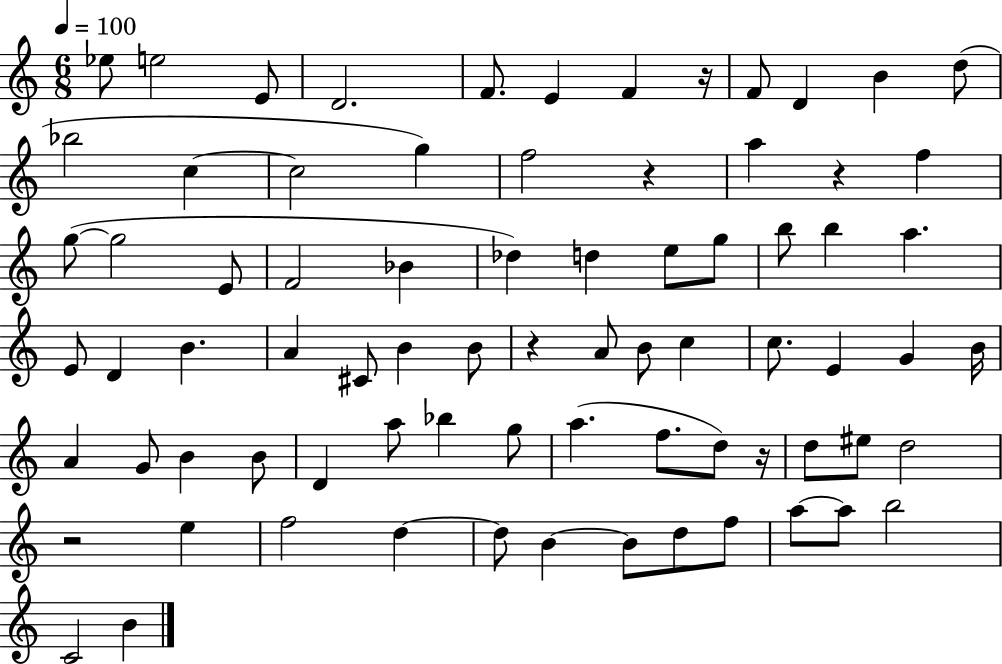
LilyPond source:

{
  \clef treble
  \numericTimeSignature
  \time 6/8
  \key c \major
  \tempo 4 = 100
  ees''8 e''2 e'8 | d'2. | f'8. e'4 f'4 r16 | f'8 d'4 b'4 d''8( | \break bes''2 c''4~ | c''2 g''4) | f''2 r4 | a''4 r4 f''4 | \break g''8~( g''2 e'8 | f'2 bes'4 | des''4) d''4 e''8 g''8 | b''8 b''4 a''4. | \break e'8 d'4 b'4. | a'4 cis'8 b'4 b'8 | r4 a'8 b'8 c''4 | c''8. e'4 g'4 b'16 | \break a'4 g'8 b'4 b'8 | d'4 a''8 bes''4 g''8 | a''4.( f''8. d''8) r16 | d''8 eis''8 d''2 | \break r2 e''4 | f''2 d''4~ | d''8 b'4~ b'8 d''8 f''8 | a''8~ a''8 b''2 | \break c'2 b'4 | \bar "|."
}